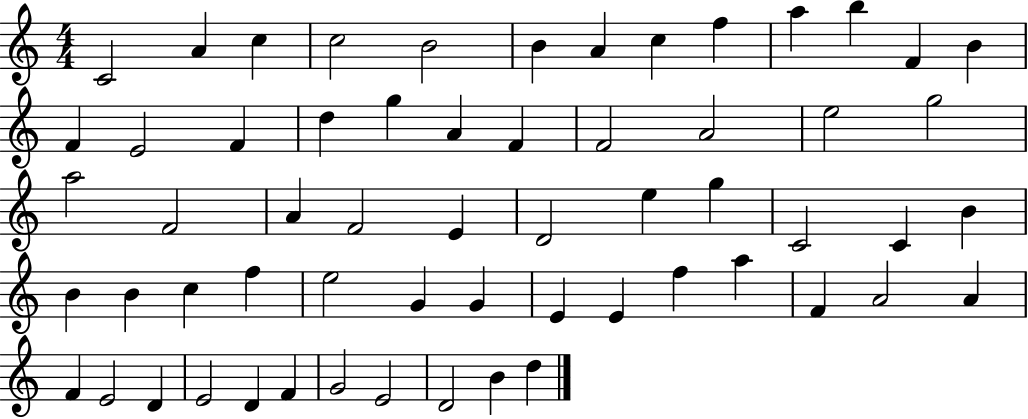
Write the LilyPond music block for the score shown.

{
  \clef treble
  \numericTimeSignature
  \time 4/4
  \key c \major
  c'2 a'4 c''4 | c''2 b'2 | b'4 a'4 c''4 f''4 | a''4 b''4 f'4 b'4 | \break f'4 e'2 f'4 | d''4 g''4 a'4 f'4 | f'2 a'2 | e''2 g''2 | \break a''2 f'2 | a'4 f'2 e'4 | d'2 e''4 g''4 | c'2 c'4 b'4 | \break b'4 b'4 c''4 f''4 | e''2 g'4 g'4 | e'4 e'4 f''4 a''4 | f'4 a'2 a'4 | \break f'4 e'2 d'4 | e'2 d'4 f'4 | g'2 e'2 | d'2 b'4 d''4 | \break \bar "|."
}